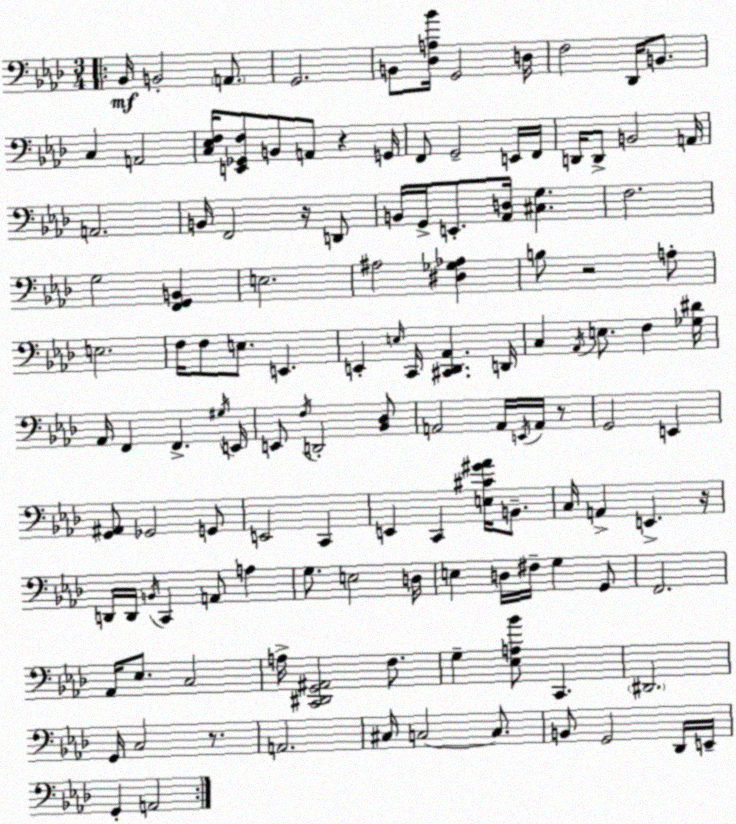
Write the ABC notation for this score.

X:1
T:
M:3/4
L:1/8
K:Fm clef=bass
|: !mf!B,,/2 .=B,,4 =A,,3/2 | G,,6 | =B,, [D,=A,_B]/2 G,,4 =D,/2 | F,4 D,,/2 =B,,3/2 |
C,2 =A,,4 | [C,E,F,]/2 [=E,,_G,,F,] =B,, =A,, z2 =G,,/2 | F,, !tenuto!G,,4 =E,,/2 F,,/2 | =D,,/2 !accent!=D,, =B,,4 =A,,/2 |
=A,,6 | =B,,/2 F,,4 z/2 =D,, | =B,,/2 !accent!G,,/2 .=E,,3/2 [A,,=D,]/2 [^C,G,]3 | F,6 |
G,4 [F,,G,,=B,,]2 | =E,6 | ^A,4 [^D,_G,_A,]2 | =B, z4 .=A, |
=E,6 | F,/2 F, =E,3/2 =E,,3 | .=E,,2 {=E,/2} C,,/2 [^C,,D,,A,,]3 =D,,/2 | C,2 {/A,,/2} =E,3/2 F,2 [_G,^D]/2 |
A,,/2 F,,2 !accent!F,,3 {/^G,/2} =E,,/2 | =E,, {/F,/2} .=D,,4 [B,,_D,] | =A,,4 =A,,/2 {/=E,,/2} =A,,/2 z | G,,4 =E,,2 |
[G,,^A,,] _G,,4 =G,, | =E,,4 C,,2 | =E,,2 C,,2 [=E,^C^GA]/2 !tenuto!=B,,3/2 | C,/2 !accent!=A,,2 !accent!=E,,3 z/2 |
=D,,/2 =D,,/2 {/=B,,/2} C,,2 =A,, =A,2 | G,3/2 =E,4 =D,/2 | =E,2 =D,/2 !tenuto!^F,/2 G,2 G,, | F,,6 |
A,,/2 E,3/2 C,4 | !accent!=A,/2 [C,,^D,,G,,^A,,]4 F,3/2 | !tenuto!G,2 [E,=A,B] C,,3 | ^D,,6 |
G,,/2 C,4 z3/2 | =A,,6 | ^C,/2 =C,4- =C,3/2 | =B,, G,,4 D,,/2 !tenuto!=E,,/2 |
.G,,2 =A,,4 :|